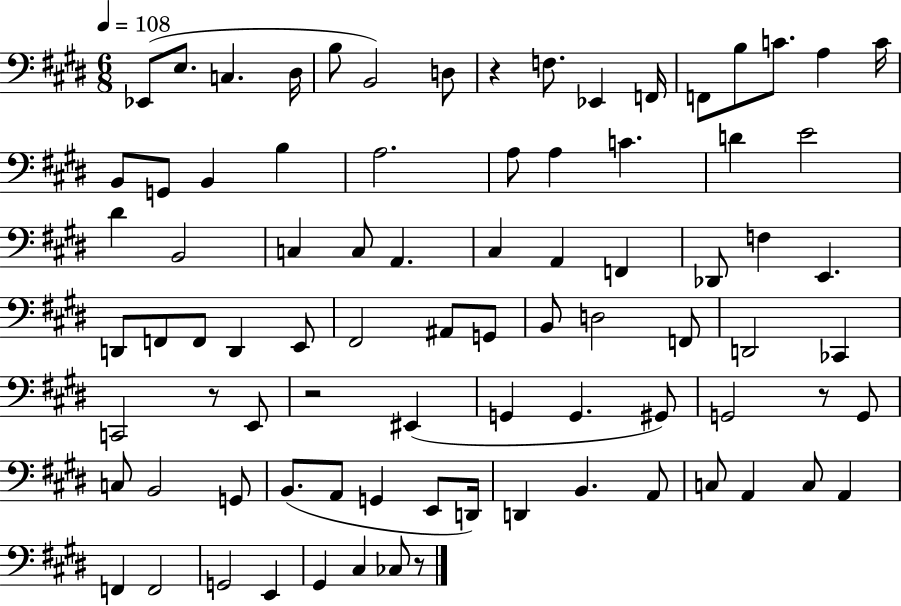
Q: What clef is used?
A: bass